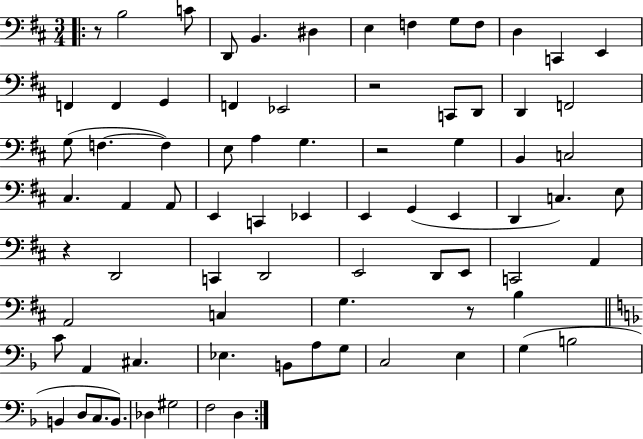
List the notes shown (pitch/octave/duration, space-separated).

R/e B3/h C4/e D2/e B2/q. D#3/q E3/q F3/q G3/e F3/e D3/q C2/q E2/q F2/q F2/q G2/q F2/q Eb2/h R/h C2/e D2/e D2/q F2/h G3/e F3/q. F3/q E3/e A3/q G3/q. R/h G3/q B2/q C3/h C#3/q. A2/q A2/e E2/q C2/q Eb2/q E2/q G2/q E2/q D2/q C3/q. E3/e R/q D2/h C2/q D2/h E2/h D2/e E2/e C2/h A2/q A2/h C3/q G3/q. R/e B3/q C4/e A2/q C#3/q. Eb3/q. B2/e A3/e G3/e C3/h E3/q G3/q B3/h B2/q D3/e C3/e. B2/e. Db3/q G#3/h F3/h D3/q